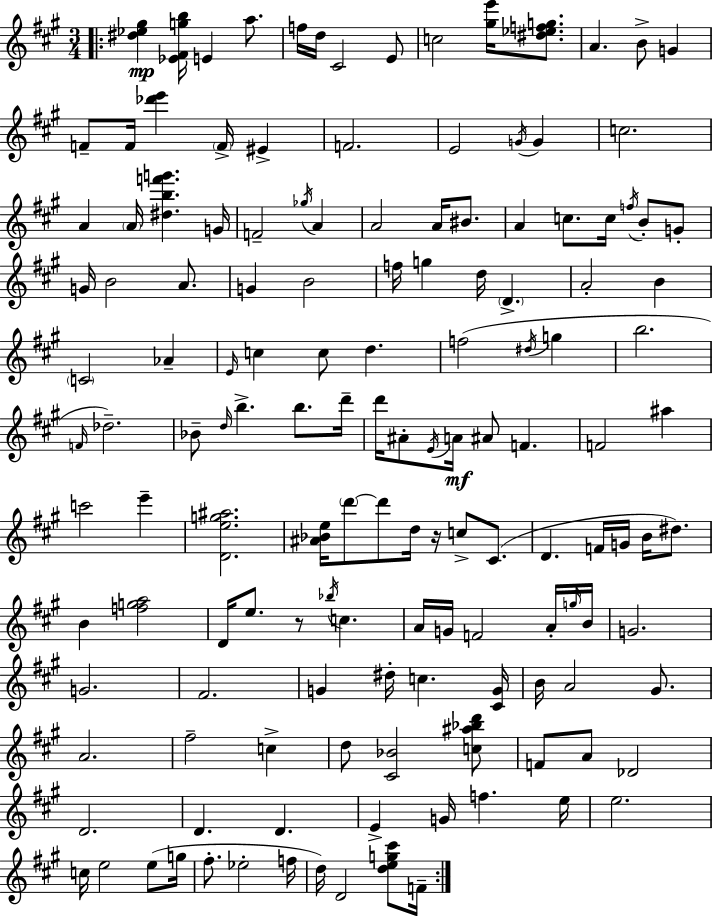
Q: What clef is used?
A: treble